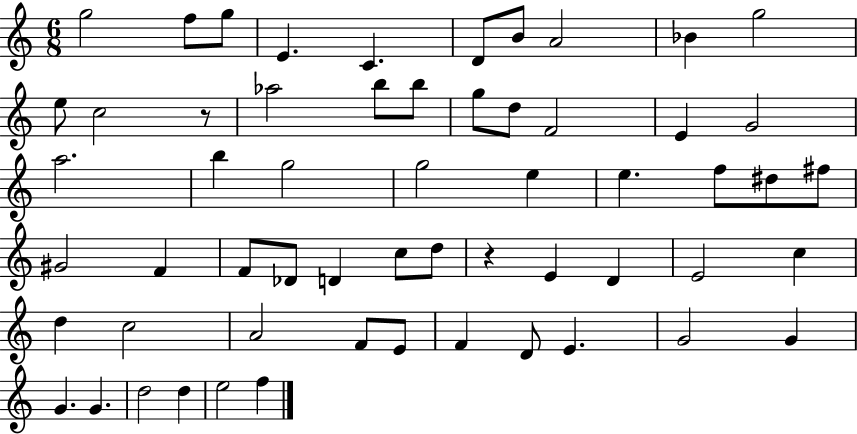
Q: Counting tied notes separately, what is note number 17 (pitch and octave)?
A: D5